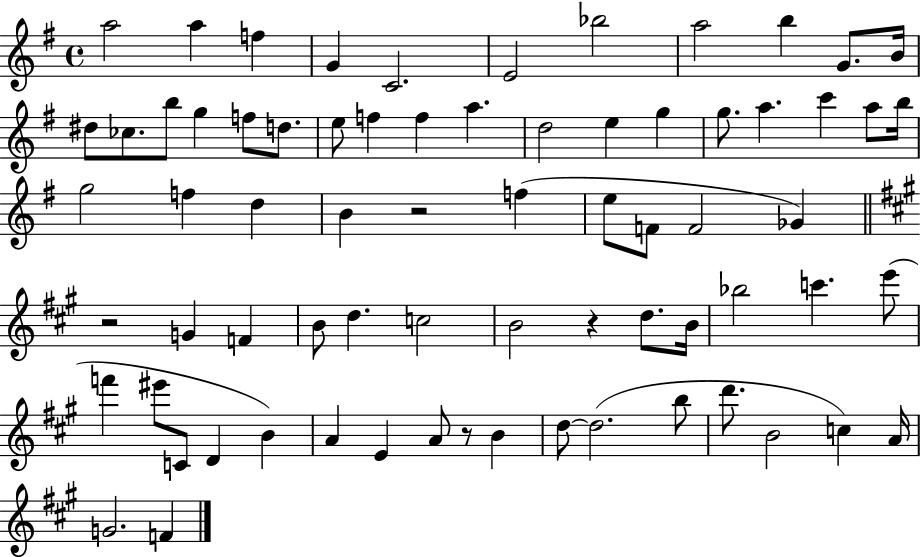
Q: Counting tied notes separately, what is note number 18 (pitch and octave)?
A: E5